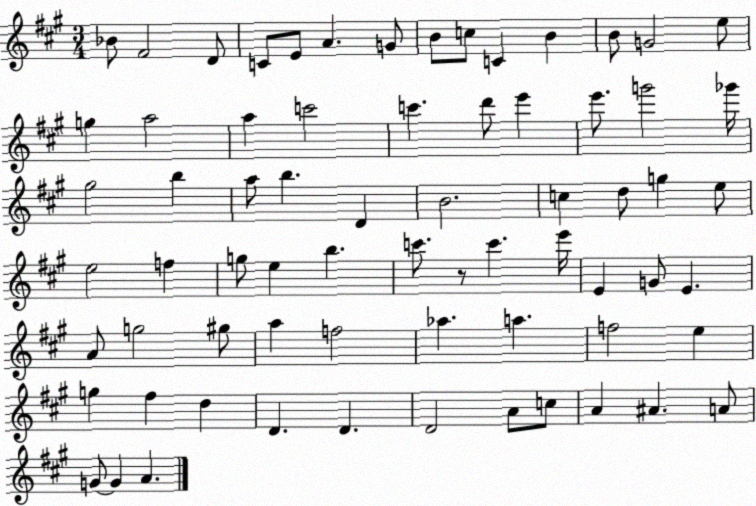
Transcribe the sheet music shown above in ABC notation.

X:1
T:
M:3/4
L:1/8
K:A
_B F4 D | =C E A3 =G | B =c =C2 B2 | B =G4 e |
=g2 a4 | a2 =c'4 | =c'3 d' e'2 | e'3/2 =g'4 _g'/2 |
g4 b2 | a b3 D2 | B6 | =c2 d =g2 e |
e4 =f2 | =g e2 b3 | =c'3/2 z =c'3 e'/2 | E2 =G E3 |
A =g4 ^g | a2 =f4 | _a3 =a3 | =f4 e2 |
=g2 f2 d2 | D3 D3 | D4 A =c | A2 ^A3 =A |
=G- =G2 A3 |]